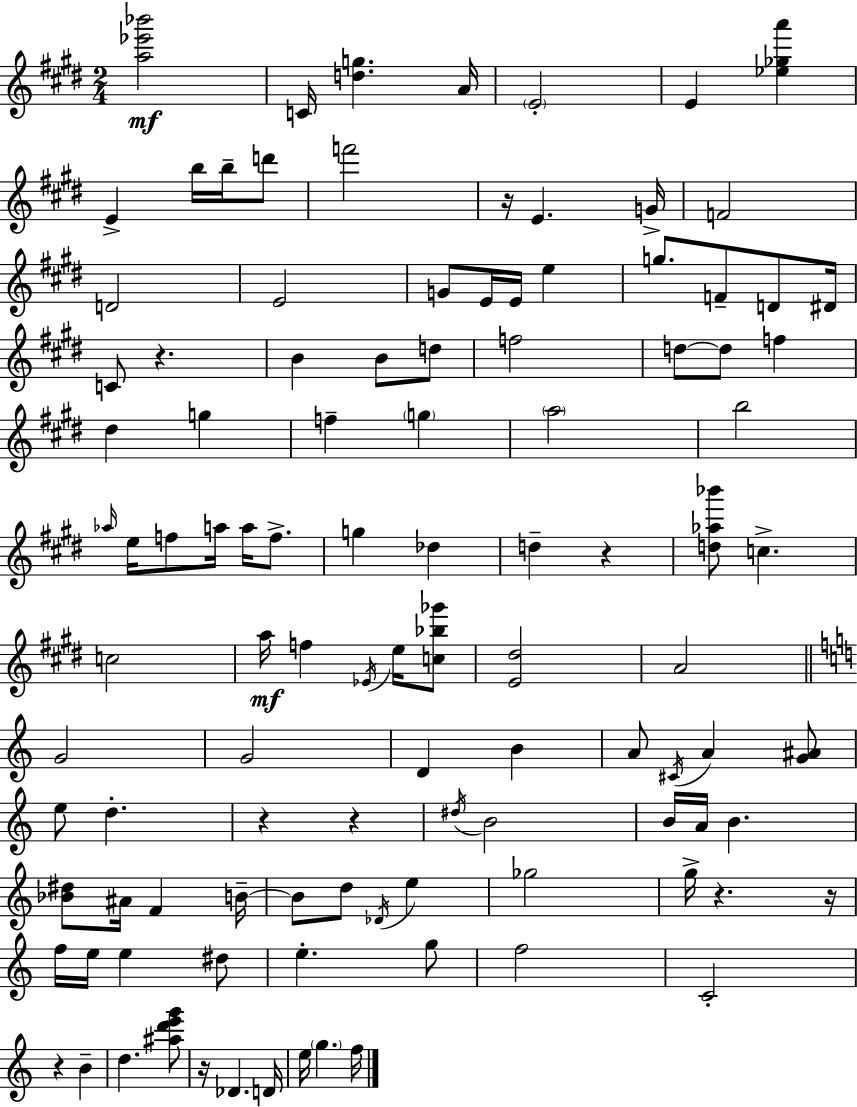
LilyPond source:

{
  \clef treble
  \numericTimeSignature
  \time 2/4
  \key e \major
  <a'' ees''' bes'''>2\mf | c'16 <d'' g''>4. a'16 | \parenthesize e'2-. | e'4 <ees'' ges'' a'''>4 | \break e'4-> b''16 b''16-- d'''8 | f'''2 | r16 e'4. g'16-> | f'2 | \break d'2 | e'2 | g'8 e'16 e'16 e''4 | g''8. f'8-- d'8 dis'16 | \break c'8 r4. | b'4 b'8 d''8 | f''2 | d''8~ d''8 f''4 | \break dis''4 g''4 | f''4-- \parenthesize g''4 | \parenthesize a''2 | b''2 | \break \grace { aes''16 } e''16 f''8 a''16 a''16 f''8.-> | g''4 des''4 | d''4-- r4 | <d'' aes'' bes'''>8 c''4.-> | \break c''2 | a''16\mf f''4 \acciaccatura { ees'16 } e''16 <c'' bes'' ges'''>8 | <e' dis''>2 | a'2 | \break \bar "||" \break \key c \major g'2 | g'2 | d'4 b'4 | a'8 \acciaccatura { cis'16 } a'4 <g' ais'>8 | \break e''8 d''4.-. | r4 r4 | \acciaccatura { dis''16 } b'2 | b'16 a'16 b'4. | \break <bes' dis''>8 ais'16 f'4 b'16--~ | b'8 d''8 \acciaccatura { des'16 } e''4 | ges''2 | g''16-> r4. r16 | \break f''16 e''16 e''4 dis''8 | e''4.-. g''8 | f''2 | c'2-. | \break r4 b'4-- | d''4. <ais'' d''' e''' g'''>8 | r16 des'4. d'16 | e''16 \parenthesize g''4. f''16 | \break \bar "|."
}